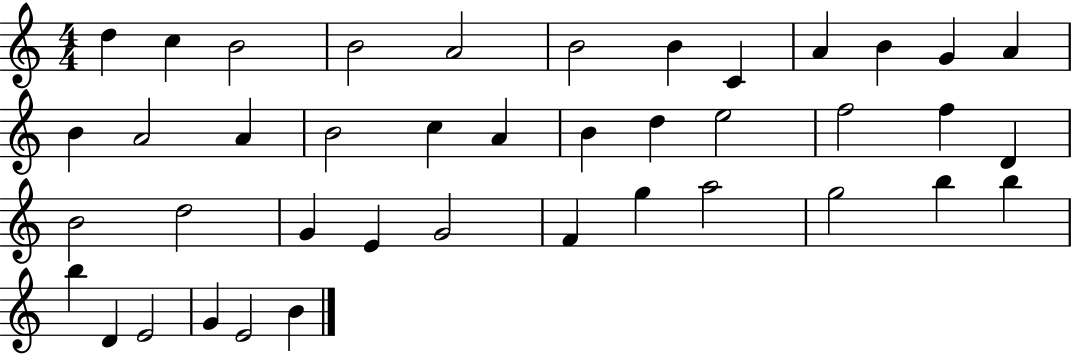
{
  \clef treble
  \numericTimeSignature
  \time 4/4
  \key c \major
  d''4 c''4 b'2 | b'2 a'2 | b'2 b'4 c'4 | a'4 b'4 g'4 a'4 | \break b'4 a'2 a'4 | b'2 c''4 a'4 | b'4 d''4 e''2 | f''2 f''4 d'4 | \break b'2 d''2 | g'4 e'4 g'2 | f'4 g''4 a''2 | g''2 b''4 b''4 | \break b''4 d'4 e'2 | g'4 e'2 b'4 | \bar "|."
}